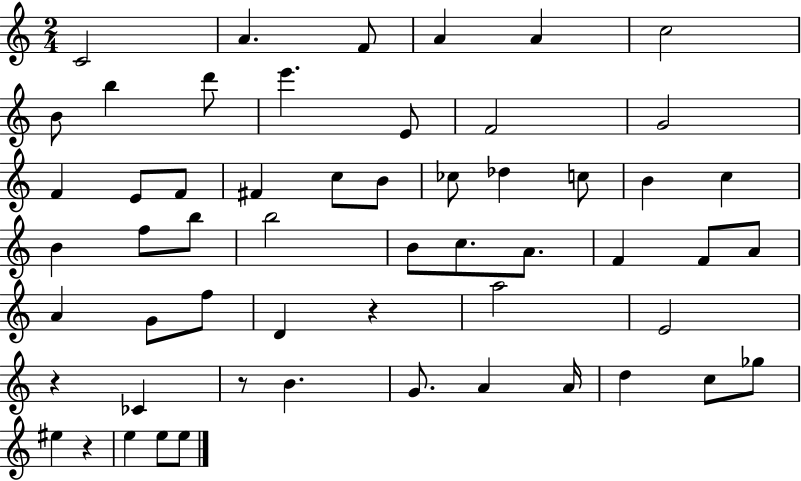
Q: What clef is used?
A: treble